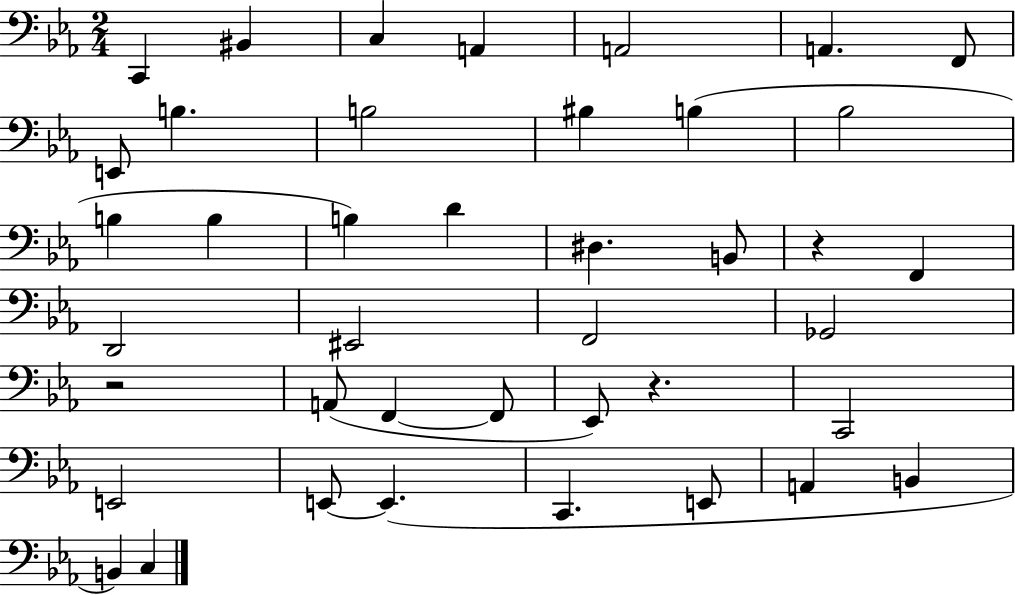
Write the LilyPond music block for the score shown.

{
  \clef bass
  \numericTimeSignature
  \time 2/4
  \key ees \major
  c,4 bis,4 | c4 a,4 | a,2 | a,4. f,8 | \break e,8 b4. | b2 | bis4 b4( | bes2 | \break b4 b4 | b4) d'4 | dis4. b,8 | r4 f,4 | \break d,2 | eis,2 | f,2 | ges,2 | \break r2 | a,8( f,4~ f,8 | ees,8) r4. | c,2 | \break e,2 | e,8~ e,4.( | c,4. e,8 | a,4 b,4 | \break b,4) c4 | \bar "|."
}